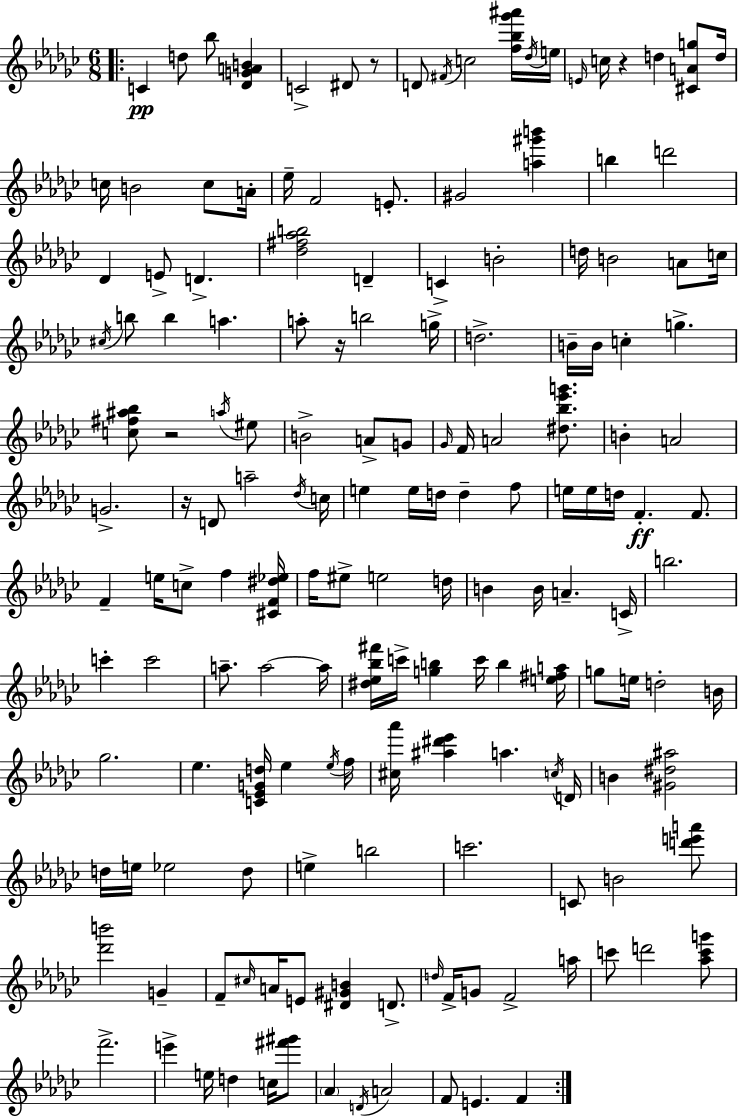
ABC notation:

X:1
T:
M:6/8
L:1/8
K:Ebm
|: !pp!=C2 =d b [_D=G=A=B]2 | !accent!=C4 ^D z | =D {/^F/2} =c4 [=fbg'^a']/2 {/_d/2} =e/2 | {=E/2} =c/2 z2 =d2 [^C=A=g] =d/2 |
=c/2 =B4 =c .=A/2 | !tenuto!e/2 F4 .=E3/2 | ^G4 [=a^g'=b']2 | =b2 =d'4 |
D2 !accent!=E !accent!=D3 | [d^fa=b]4 !tenuto!=D2 | !accent!=C2 .=B4 | =d/2 =B4 =A =c/2 |
{/^c/2} =b =b2 =a3 | .=a z/2 =b4 !accent!=g/2 | !accent!=d6 | !tenuto!=B/2 =B/2 .=c2 !accent!=g3 |
[=c^f^ab] z4 {/=a/2} ^e | !accent!=B4 !accent!=A =G | {G/2} F/2 =A4 [^dbe'=g']3/2 | .=B2 =A4 |
!accent!=G6 | z/2 =D !tenuto!=a4 {/_d/2} =c/2 | =e2 =e/2 =d/2 !tenuto!=d2 f | =e/2 =e/2 =d/2 !ff!.F3 F3/2 |
!tenuto!F2 =e/2 !accent!=c f2 [^CF^d_e]/2 | f/2 !accent!^e =e4 =d/2 | =B2 =B/2 !tenuto!=A3 !accent!=C/2 | =b6 |
.=c'2 =c'4 | !tenuto!=a3/2 =a4- =a/2 | [^deb^f']/2 !accent!=c'/2 [=g=b]2 =c'/2 =b2 [=e^f=a]/2 | =g =e/2 .=d4 =B/2 |
g6 | e3 [=CE=G=d]/2 e2 {/e/2} f/2 | [^ca']/2 [^a^d'e']2 =a3 {/=c/2} =D/2 | =B2 [^G^d^a]4 |
=d/2 =e/2 _e4 =d | !accent!=e2 =b4 | =c'6 | =C =B4 [=d'=e'=a'] |
[d'=b']4 !tenuto!=G2 | !tenuto!F {^c/2} =A/2 =E [^D^G=B]2 !accent!=D3/2 | {=d/2} !accent!F/2 =G !accent!F4 =a/2 | =c' =d'4 [a=c'=g'] |
!accent!f'6 | !accent!=e'2 =e/2 =d2 =c/2 [^f'^g'] | A2 {/=D/2} =A4 | F =E3 F2 :|